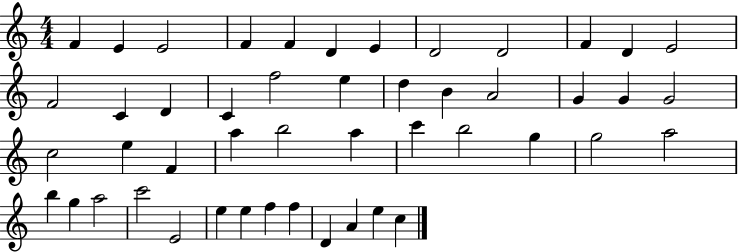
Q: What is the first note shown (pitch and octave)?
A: F4